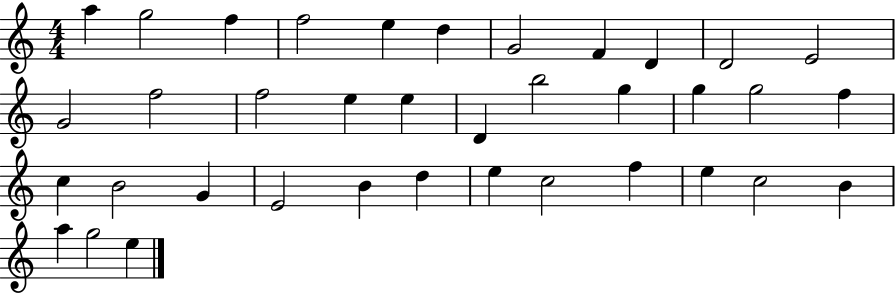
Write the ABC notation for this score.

X:1
T:
M:4/4
L:1/8
K:C
a2 g4 f2 | f4 e2 d2 | G4 F2 D2 | D4 E4 |
G4 f4 | f4 e2 e2 | D2 b4 g2 | g2 g4 f2 |
c2 B4 G2 | E4 B2 d2 | e2 c4 f2 | e2 c4 B2 |
a2 g4 e2 |]